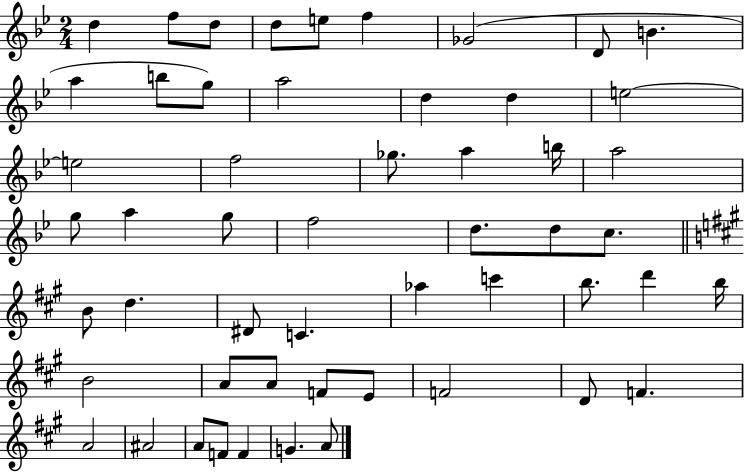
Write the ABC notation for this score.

X:1
T:
M:2/4
L:1/8
K:Bb
d2 f d | d =e f2 | (_G4 | D =B3 |
a2 =b g) | a4 | d2 d2 | =e4- |
=e4 | f4 | _g3/2 a2 =b/2 | a4 |
g a2 g | f4 | d3/2 d c3/2 ||
K:A
B d3 | ^D =C3 | _a2 =c'2 | b3/2 d'2 b/2 |
B4 | A A =F E | =F4 | D =F3 |
A4 | ^A4 | A =F =F2 | =G3 A |]